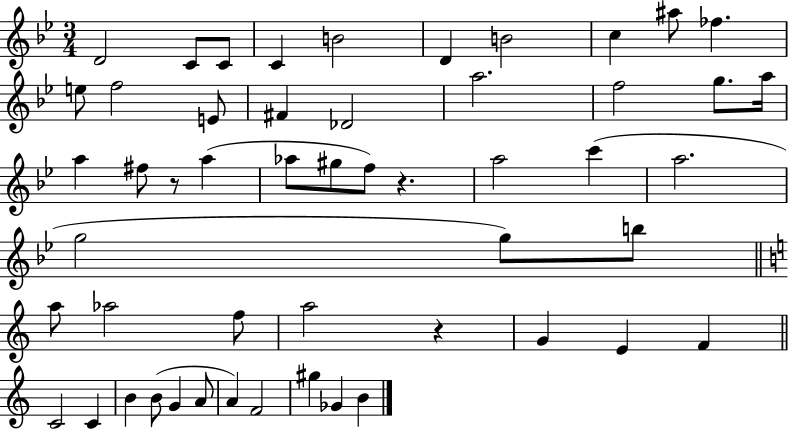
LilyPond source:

{
  \clef treble
  \numericTimeSignature
  \time 3/4
  \key bes \major
  d'2 c'8 c'8 | c'4 b'2 | d'4 b'2 | c''4 ais''8 fes''4. | \break e''8 f''2 e'8 | fis'4 des'2 | a''2. | f''2 g''8. a''16 | \break a''4 fis''8 r8 a''4( | aes''8 gis''8 f''8) r4. | a''2 c'''4( | a''2. | \break g''2 g''8) b''8 | \bar "||" \break \key a \minor a''8 aes''2 f''8 | a''2 r4 | g'4 e'4 f'4 | \bar "||" \break \key a \minor c'2 c'4 | b'4 b'8( g'4 a'8 | a'4) f'2 | gis''4 ges'4 b'4 | \break \bar "|."
}